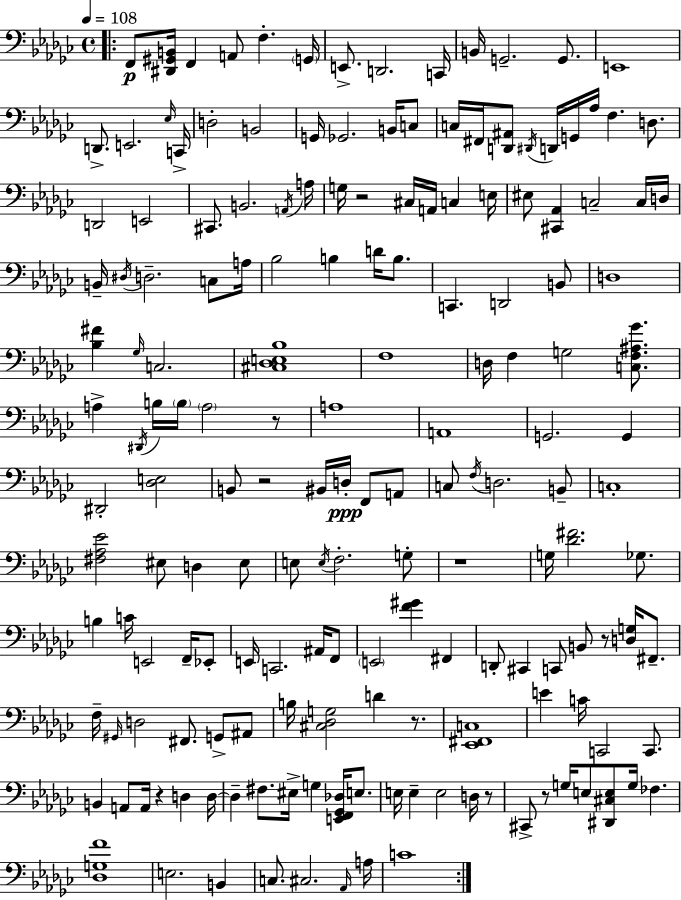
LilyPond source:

{
  \clef bass
  \time 4/4
  \defaultTimeSignature
  \key ees \minor
  \tempo 4 = 108
  \repeat volta 2 { \bar ".|:" f,8\p <dis, gis, b,>16 f,4 a,8 f4.-. \parenthesize g,16 | e,8.-> d,2. c,16 | b,16 g,2.-- g,8. | e,1 | \break d,8.-> e,2. \grace { ees16 } c,16-> | d2-. b,2 | g,16 ges,2. b,16 c8 | c16 fis,16 <d, ais,>8 \acciaccatura { dis,16 } d,16 g,16 aes16 f4. d8. | \break d,2 e,2 | cis,8. b,2. \acciaccatura { a,16 } a16 | g16 r2 cis16 a,16 c4 e16 | eis8 <cis, aes,>4 c2-- c16 d16 | \break b,16-- \acciaccatura { dis16 } d2.-- c8 a16 | bes2 b4 d'16 b8. | c,4. d,2 b,8 | d1 | \break <bes fis'>4 \grace { ges16 } c2. | <cis des e bes>1 | f1 | d16 f4 g2 <c f ais ges'>8. | \break a4-> \acciaccatura { dis,16 } b16 \parenthesize b16 \parenthesize a2 r8 | a1 | a,1 | g,2. g,4 | \break dis,2-. <des e>2 | b,8 r2 bis,16 d16-.\ppp f,8 a,8 | c8 \acciaccatura { f16 } d2. b,8-- | c1-. | \break <fis aes ees'>2 eis8 d4 eis8 | e8 \acciaccatura { e16 } f2.-. g8-. | r1 | g16 <des' fis'>2. ges8. | \break b4 c'16 e,2 f,16-- ees,8-. | e,16 c,2. ais,16 f,8 | \parenthesize e,2 <f' gis'>4 fis,4 | d,8-. cis,4 c,8 b,8 r8 <d g>16 fis,8.-- | \break f16-- \grace { gis,16 } d2 fis,8. g,8-> ais,8 | b16 <cis des g>2 d'4 r8. | <ees, fis, c>1 | e'4 c'16 c,2 c,8. | \break b,4 a,8 a,16 r4 d4 d16~ | d4-- fis8. eis16-> g4 <e, f, ges, des>16 e8. | e16 e4-- e2 d16 r8 | cis,8-> r8 g16 e8 <dis, cis e>8 g16 fes4. | \break <des g f'>1 | e2. b,4 | c8. cis2. \grace { aes,16 } a16 | c'1 | \break }
}